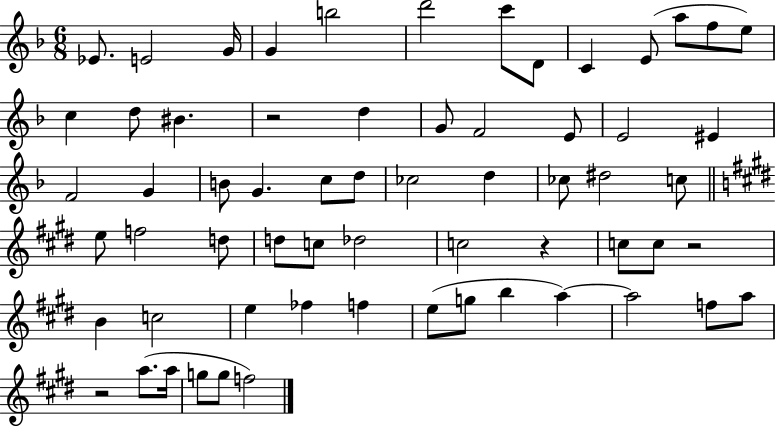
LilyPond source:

{
  \clef treble
  \numericTimeSignature
  \time 6/8
  \key f \major
  ees'8. e'2 g'16 | g'4 b''2 | d'''2 c'''8 d'8 | c'4 e'8( a''8 f''8 e''8) | \break c''4 d''8 bis'4. | r2 d''4 | g'8 f'2 e'8 | e'2 eis'4 | \break f'2 g'4 | b'8 g'4. c''8 d''8 | ces''2 d''4 | ces''8 dis''2 c''8 | \break \bar "||" \break \key e \major e''8 f''2 d''8 | d''8 c''8 des''2 | c''2 r4 | c''8 c''8 r2 | \break b'4 c''2 | e''4 fes''4 f''4 | e''8( g''8 b''4 a''4~) | a''2 f''8 a''8 | \break r2 a''8.( a''16 | g''8 g''8 f''2) | \bar "|."
}